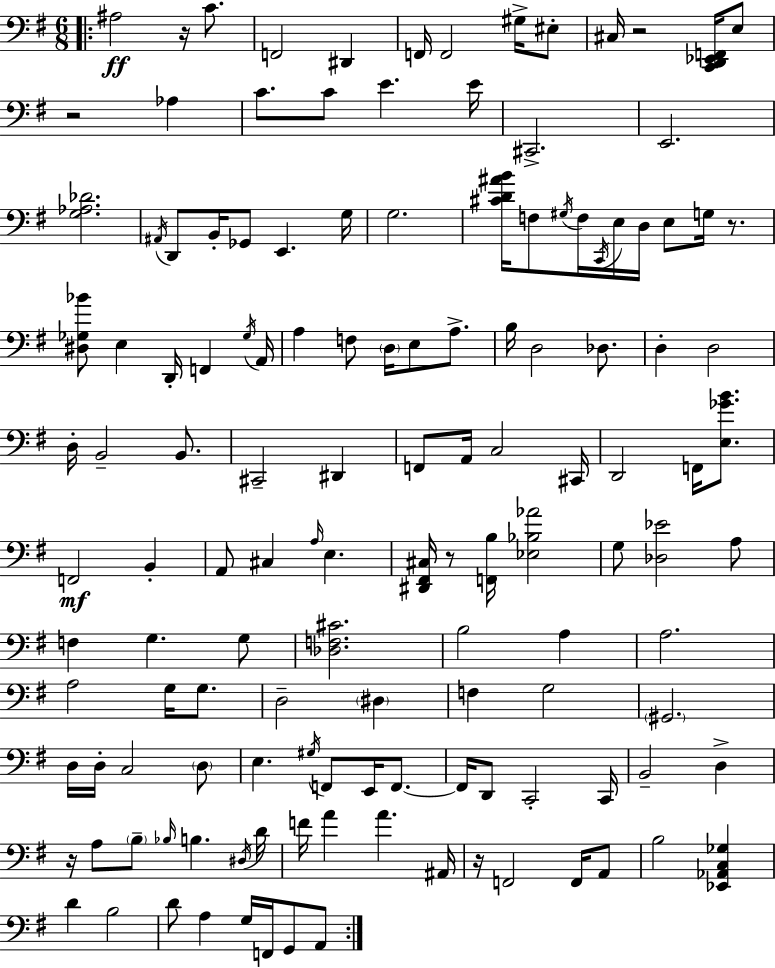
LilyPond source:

{
  \clef bass
  \numericTimeSignature
  \time 6/8
  \key e \minor
  \repeat volta 2 { \bar ".|:" ais2\ff r16 c'8. | f,2 dis,4 | f,16 f,2 gis16-> eis8-. | cis16 r2 <c, d, ees, f,>16 e8 | \break r2 aes4 | c'8. c'8 e'4. e'16 | cis,2.-> | e,2. | \break <g aes des'>2. | \acciaccatura { ais,16 } d,8 b,16-. ges,8 e,4. g16 | g2. | <cis' d' ais' b'>16 f8 \acciaccatura { gis16 } f16 \acciaccatura { c,16 } e16 d16 e8 g16 r8. | \break <dis ges bes'>8 e4 d,16-. f,4 \acciaccatura { ges16 } a,16 | a4 f8 \parenthesize d16 e8 a8.-> | b16 d2 des8. | d4-. d2 | \break d16-. b,2-- b,8. | cis,2-- dis,4 | f,8 a,16 c2 cis,16 | d,2 f,16 <e ges' b'>8. | \break f,2\mf b,4-. | a,8 cis4 \grace { a16 } e4. | <dis, fis, cis>16 r8 <f, b>16 <ees bes aes'>2 | g8 <des ees'>2 a8 | \break f4 g4. g8 | <des f cis'>2. | b2 a4 | a2. | \break a2 g16 g8. | d2-- \parenthesize dis4 | f4 g2 | \parenthesize gis,2. | \break d16 d16-. c2 \parenthesize d8 | e4. \acciaccatura { gis16 } f,8 e,16 f,8.~ | f,16 d,8 c,2-. c,16 | b,2-- d4-> | \break r16 a8 \parenthesize b8-- \grace { bes16 } b4. \acciaccatura { dis16 } d'16 | f'16 a'4 a'4. ais,16 | r16 f,2 f,16 a,8 | b2 <ees, aes, c ges>4 | \break d'4 b2 | d'8 a4 g16 f,16 g,8 a,8 | }
}